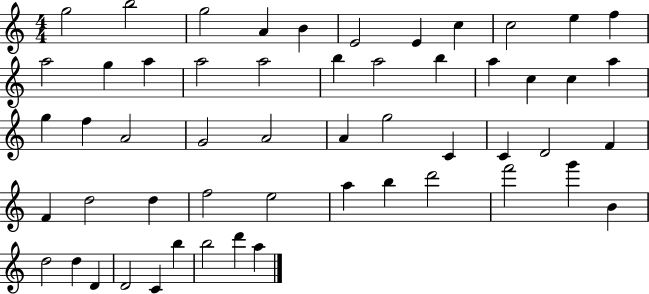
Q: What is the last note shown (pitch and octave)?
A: A5